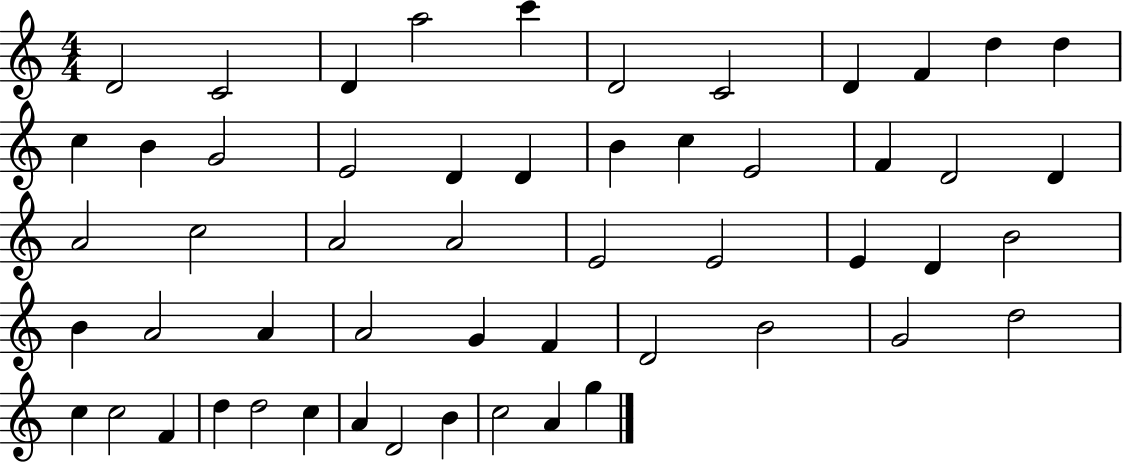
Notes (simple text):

D4/h C4/h D4/q A5/h C6/q D4/h C4/h D4/q F4/q D5/q D5/q C5/q B4/q G4/h E4/h D4/q D4/q B4/q C5/q E4/h F4/q D4/h D4/q A4/h C5/h A4/h A4/h E4/h E4/h E4/q D4/q B4/h B4/q A4/h A4/q A4/h G4/q F4/q D4/h B4/h G4/h D5/h C5/q C5/h F4/q D5/q D5/h C5/q A4/q D4/h B4/q C5/h A4/q G5/q